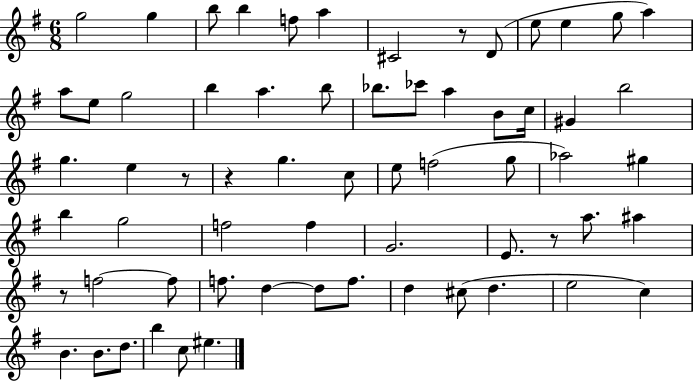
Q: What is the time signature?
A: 6/8